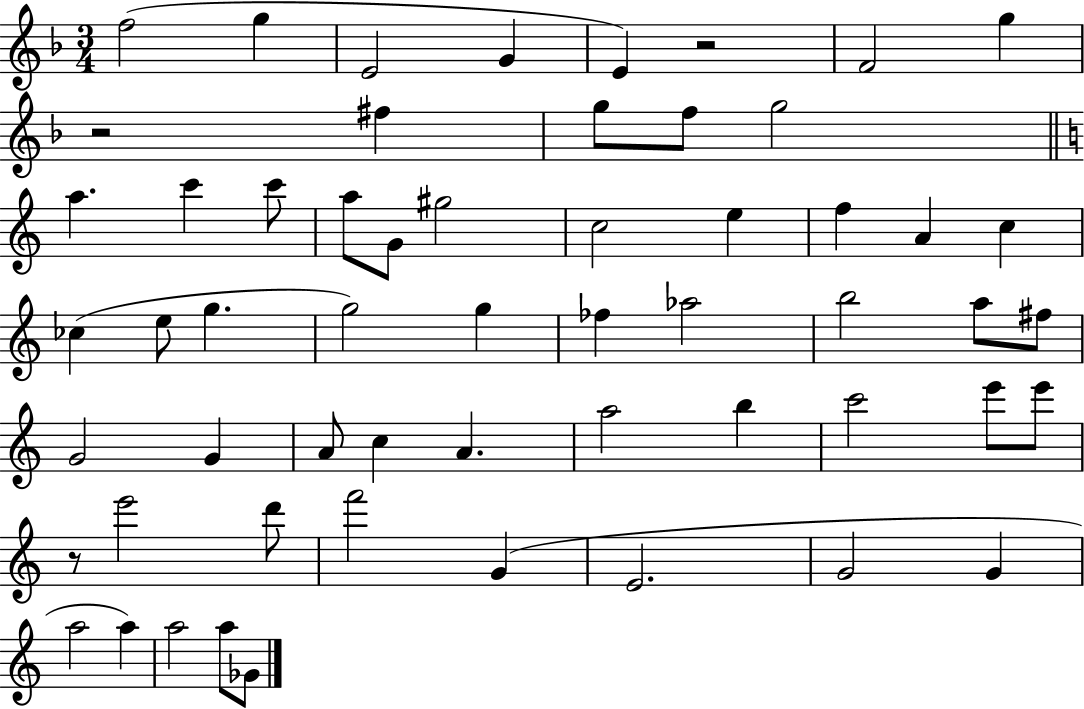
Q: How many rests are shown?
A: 3